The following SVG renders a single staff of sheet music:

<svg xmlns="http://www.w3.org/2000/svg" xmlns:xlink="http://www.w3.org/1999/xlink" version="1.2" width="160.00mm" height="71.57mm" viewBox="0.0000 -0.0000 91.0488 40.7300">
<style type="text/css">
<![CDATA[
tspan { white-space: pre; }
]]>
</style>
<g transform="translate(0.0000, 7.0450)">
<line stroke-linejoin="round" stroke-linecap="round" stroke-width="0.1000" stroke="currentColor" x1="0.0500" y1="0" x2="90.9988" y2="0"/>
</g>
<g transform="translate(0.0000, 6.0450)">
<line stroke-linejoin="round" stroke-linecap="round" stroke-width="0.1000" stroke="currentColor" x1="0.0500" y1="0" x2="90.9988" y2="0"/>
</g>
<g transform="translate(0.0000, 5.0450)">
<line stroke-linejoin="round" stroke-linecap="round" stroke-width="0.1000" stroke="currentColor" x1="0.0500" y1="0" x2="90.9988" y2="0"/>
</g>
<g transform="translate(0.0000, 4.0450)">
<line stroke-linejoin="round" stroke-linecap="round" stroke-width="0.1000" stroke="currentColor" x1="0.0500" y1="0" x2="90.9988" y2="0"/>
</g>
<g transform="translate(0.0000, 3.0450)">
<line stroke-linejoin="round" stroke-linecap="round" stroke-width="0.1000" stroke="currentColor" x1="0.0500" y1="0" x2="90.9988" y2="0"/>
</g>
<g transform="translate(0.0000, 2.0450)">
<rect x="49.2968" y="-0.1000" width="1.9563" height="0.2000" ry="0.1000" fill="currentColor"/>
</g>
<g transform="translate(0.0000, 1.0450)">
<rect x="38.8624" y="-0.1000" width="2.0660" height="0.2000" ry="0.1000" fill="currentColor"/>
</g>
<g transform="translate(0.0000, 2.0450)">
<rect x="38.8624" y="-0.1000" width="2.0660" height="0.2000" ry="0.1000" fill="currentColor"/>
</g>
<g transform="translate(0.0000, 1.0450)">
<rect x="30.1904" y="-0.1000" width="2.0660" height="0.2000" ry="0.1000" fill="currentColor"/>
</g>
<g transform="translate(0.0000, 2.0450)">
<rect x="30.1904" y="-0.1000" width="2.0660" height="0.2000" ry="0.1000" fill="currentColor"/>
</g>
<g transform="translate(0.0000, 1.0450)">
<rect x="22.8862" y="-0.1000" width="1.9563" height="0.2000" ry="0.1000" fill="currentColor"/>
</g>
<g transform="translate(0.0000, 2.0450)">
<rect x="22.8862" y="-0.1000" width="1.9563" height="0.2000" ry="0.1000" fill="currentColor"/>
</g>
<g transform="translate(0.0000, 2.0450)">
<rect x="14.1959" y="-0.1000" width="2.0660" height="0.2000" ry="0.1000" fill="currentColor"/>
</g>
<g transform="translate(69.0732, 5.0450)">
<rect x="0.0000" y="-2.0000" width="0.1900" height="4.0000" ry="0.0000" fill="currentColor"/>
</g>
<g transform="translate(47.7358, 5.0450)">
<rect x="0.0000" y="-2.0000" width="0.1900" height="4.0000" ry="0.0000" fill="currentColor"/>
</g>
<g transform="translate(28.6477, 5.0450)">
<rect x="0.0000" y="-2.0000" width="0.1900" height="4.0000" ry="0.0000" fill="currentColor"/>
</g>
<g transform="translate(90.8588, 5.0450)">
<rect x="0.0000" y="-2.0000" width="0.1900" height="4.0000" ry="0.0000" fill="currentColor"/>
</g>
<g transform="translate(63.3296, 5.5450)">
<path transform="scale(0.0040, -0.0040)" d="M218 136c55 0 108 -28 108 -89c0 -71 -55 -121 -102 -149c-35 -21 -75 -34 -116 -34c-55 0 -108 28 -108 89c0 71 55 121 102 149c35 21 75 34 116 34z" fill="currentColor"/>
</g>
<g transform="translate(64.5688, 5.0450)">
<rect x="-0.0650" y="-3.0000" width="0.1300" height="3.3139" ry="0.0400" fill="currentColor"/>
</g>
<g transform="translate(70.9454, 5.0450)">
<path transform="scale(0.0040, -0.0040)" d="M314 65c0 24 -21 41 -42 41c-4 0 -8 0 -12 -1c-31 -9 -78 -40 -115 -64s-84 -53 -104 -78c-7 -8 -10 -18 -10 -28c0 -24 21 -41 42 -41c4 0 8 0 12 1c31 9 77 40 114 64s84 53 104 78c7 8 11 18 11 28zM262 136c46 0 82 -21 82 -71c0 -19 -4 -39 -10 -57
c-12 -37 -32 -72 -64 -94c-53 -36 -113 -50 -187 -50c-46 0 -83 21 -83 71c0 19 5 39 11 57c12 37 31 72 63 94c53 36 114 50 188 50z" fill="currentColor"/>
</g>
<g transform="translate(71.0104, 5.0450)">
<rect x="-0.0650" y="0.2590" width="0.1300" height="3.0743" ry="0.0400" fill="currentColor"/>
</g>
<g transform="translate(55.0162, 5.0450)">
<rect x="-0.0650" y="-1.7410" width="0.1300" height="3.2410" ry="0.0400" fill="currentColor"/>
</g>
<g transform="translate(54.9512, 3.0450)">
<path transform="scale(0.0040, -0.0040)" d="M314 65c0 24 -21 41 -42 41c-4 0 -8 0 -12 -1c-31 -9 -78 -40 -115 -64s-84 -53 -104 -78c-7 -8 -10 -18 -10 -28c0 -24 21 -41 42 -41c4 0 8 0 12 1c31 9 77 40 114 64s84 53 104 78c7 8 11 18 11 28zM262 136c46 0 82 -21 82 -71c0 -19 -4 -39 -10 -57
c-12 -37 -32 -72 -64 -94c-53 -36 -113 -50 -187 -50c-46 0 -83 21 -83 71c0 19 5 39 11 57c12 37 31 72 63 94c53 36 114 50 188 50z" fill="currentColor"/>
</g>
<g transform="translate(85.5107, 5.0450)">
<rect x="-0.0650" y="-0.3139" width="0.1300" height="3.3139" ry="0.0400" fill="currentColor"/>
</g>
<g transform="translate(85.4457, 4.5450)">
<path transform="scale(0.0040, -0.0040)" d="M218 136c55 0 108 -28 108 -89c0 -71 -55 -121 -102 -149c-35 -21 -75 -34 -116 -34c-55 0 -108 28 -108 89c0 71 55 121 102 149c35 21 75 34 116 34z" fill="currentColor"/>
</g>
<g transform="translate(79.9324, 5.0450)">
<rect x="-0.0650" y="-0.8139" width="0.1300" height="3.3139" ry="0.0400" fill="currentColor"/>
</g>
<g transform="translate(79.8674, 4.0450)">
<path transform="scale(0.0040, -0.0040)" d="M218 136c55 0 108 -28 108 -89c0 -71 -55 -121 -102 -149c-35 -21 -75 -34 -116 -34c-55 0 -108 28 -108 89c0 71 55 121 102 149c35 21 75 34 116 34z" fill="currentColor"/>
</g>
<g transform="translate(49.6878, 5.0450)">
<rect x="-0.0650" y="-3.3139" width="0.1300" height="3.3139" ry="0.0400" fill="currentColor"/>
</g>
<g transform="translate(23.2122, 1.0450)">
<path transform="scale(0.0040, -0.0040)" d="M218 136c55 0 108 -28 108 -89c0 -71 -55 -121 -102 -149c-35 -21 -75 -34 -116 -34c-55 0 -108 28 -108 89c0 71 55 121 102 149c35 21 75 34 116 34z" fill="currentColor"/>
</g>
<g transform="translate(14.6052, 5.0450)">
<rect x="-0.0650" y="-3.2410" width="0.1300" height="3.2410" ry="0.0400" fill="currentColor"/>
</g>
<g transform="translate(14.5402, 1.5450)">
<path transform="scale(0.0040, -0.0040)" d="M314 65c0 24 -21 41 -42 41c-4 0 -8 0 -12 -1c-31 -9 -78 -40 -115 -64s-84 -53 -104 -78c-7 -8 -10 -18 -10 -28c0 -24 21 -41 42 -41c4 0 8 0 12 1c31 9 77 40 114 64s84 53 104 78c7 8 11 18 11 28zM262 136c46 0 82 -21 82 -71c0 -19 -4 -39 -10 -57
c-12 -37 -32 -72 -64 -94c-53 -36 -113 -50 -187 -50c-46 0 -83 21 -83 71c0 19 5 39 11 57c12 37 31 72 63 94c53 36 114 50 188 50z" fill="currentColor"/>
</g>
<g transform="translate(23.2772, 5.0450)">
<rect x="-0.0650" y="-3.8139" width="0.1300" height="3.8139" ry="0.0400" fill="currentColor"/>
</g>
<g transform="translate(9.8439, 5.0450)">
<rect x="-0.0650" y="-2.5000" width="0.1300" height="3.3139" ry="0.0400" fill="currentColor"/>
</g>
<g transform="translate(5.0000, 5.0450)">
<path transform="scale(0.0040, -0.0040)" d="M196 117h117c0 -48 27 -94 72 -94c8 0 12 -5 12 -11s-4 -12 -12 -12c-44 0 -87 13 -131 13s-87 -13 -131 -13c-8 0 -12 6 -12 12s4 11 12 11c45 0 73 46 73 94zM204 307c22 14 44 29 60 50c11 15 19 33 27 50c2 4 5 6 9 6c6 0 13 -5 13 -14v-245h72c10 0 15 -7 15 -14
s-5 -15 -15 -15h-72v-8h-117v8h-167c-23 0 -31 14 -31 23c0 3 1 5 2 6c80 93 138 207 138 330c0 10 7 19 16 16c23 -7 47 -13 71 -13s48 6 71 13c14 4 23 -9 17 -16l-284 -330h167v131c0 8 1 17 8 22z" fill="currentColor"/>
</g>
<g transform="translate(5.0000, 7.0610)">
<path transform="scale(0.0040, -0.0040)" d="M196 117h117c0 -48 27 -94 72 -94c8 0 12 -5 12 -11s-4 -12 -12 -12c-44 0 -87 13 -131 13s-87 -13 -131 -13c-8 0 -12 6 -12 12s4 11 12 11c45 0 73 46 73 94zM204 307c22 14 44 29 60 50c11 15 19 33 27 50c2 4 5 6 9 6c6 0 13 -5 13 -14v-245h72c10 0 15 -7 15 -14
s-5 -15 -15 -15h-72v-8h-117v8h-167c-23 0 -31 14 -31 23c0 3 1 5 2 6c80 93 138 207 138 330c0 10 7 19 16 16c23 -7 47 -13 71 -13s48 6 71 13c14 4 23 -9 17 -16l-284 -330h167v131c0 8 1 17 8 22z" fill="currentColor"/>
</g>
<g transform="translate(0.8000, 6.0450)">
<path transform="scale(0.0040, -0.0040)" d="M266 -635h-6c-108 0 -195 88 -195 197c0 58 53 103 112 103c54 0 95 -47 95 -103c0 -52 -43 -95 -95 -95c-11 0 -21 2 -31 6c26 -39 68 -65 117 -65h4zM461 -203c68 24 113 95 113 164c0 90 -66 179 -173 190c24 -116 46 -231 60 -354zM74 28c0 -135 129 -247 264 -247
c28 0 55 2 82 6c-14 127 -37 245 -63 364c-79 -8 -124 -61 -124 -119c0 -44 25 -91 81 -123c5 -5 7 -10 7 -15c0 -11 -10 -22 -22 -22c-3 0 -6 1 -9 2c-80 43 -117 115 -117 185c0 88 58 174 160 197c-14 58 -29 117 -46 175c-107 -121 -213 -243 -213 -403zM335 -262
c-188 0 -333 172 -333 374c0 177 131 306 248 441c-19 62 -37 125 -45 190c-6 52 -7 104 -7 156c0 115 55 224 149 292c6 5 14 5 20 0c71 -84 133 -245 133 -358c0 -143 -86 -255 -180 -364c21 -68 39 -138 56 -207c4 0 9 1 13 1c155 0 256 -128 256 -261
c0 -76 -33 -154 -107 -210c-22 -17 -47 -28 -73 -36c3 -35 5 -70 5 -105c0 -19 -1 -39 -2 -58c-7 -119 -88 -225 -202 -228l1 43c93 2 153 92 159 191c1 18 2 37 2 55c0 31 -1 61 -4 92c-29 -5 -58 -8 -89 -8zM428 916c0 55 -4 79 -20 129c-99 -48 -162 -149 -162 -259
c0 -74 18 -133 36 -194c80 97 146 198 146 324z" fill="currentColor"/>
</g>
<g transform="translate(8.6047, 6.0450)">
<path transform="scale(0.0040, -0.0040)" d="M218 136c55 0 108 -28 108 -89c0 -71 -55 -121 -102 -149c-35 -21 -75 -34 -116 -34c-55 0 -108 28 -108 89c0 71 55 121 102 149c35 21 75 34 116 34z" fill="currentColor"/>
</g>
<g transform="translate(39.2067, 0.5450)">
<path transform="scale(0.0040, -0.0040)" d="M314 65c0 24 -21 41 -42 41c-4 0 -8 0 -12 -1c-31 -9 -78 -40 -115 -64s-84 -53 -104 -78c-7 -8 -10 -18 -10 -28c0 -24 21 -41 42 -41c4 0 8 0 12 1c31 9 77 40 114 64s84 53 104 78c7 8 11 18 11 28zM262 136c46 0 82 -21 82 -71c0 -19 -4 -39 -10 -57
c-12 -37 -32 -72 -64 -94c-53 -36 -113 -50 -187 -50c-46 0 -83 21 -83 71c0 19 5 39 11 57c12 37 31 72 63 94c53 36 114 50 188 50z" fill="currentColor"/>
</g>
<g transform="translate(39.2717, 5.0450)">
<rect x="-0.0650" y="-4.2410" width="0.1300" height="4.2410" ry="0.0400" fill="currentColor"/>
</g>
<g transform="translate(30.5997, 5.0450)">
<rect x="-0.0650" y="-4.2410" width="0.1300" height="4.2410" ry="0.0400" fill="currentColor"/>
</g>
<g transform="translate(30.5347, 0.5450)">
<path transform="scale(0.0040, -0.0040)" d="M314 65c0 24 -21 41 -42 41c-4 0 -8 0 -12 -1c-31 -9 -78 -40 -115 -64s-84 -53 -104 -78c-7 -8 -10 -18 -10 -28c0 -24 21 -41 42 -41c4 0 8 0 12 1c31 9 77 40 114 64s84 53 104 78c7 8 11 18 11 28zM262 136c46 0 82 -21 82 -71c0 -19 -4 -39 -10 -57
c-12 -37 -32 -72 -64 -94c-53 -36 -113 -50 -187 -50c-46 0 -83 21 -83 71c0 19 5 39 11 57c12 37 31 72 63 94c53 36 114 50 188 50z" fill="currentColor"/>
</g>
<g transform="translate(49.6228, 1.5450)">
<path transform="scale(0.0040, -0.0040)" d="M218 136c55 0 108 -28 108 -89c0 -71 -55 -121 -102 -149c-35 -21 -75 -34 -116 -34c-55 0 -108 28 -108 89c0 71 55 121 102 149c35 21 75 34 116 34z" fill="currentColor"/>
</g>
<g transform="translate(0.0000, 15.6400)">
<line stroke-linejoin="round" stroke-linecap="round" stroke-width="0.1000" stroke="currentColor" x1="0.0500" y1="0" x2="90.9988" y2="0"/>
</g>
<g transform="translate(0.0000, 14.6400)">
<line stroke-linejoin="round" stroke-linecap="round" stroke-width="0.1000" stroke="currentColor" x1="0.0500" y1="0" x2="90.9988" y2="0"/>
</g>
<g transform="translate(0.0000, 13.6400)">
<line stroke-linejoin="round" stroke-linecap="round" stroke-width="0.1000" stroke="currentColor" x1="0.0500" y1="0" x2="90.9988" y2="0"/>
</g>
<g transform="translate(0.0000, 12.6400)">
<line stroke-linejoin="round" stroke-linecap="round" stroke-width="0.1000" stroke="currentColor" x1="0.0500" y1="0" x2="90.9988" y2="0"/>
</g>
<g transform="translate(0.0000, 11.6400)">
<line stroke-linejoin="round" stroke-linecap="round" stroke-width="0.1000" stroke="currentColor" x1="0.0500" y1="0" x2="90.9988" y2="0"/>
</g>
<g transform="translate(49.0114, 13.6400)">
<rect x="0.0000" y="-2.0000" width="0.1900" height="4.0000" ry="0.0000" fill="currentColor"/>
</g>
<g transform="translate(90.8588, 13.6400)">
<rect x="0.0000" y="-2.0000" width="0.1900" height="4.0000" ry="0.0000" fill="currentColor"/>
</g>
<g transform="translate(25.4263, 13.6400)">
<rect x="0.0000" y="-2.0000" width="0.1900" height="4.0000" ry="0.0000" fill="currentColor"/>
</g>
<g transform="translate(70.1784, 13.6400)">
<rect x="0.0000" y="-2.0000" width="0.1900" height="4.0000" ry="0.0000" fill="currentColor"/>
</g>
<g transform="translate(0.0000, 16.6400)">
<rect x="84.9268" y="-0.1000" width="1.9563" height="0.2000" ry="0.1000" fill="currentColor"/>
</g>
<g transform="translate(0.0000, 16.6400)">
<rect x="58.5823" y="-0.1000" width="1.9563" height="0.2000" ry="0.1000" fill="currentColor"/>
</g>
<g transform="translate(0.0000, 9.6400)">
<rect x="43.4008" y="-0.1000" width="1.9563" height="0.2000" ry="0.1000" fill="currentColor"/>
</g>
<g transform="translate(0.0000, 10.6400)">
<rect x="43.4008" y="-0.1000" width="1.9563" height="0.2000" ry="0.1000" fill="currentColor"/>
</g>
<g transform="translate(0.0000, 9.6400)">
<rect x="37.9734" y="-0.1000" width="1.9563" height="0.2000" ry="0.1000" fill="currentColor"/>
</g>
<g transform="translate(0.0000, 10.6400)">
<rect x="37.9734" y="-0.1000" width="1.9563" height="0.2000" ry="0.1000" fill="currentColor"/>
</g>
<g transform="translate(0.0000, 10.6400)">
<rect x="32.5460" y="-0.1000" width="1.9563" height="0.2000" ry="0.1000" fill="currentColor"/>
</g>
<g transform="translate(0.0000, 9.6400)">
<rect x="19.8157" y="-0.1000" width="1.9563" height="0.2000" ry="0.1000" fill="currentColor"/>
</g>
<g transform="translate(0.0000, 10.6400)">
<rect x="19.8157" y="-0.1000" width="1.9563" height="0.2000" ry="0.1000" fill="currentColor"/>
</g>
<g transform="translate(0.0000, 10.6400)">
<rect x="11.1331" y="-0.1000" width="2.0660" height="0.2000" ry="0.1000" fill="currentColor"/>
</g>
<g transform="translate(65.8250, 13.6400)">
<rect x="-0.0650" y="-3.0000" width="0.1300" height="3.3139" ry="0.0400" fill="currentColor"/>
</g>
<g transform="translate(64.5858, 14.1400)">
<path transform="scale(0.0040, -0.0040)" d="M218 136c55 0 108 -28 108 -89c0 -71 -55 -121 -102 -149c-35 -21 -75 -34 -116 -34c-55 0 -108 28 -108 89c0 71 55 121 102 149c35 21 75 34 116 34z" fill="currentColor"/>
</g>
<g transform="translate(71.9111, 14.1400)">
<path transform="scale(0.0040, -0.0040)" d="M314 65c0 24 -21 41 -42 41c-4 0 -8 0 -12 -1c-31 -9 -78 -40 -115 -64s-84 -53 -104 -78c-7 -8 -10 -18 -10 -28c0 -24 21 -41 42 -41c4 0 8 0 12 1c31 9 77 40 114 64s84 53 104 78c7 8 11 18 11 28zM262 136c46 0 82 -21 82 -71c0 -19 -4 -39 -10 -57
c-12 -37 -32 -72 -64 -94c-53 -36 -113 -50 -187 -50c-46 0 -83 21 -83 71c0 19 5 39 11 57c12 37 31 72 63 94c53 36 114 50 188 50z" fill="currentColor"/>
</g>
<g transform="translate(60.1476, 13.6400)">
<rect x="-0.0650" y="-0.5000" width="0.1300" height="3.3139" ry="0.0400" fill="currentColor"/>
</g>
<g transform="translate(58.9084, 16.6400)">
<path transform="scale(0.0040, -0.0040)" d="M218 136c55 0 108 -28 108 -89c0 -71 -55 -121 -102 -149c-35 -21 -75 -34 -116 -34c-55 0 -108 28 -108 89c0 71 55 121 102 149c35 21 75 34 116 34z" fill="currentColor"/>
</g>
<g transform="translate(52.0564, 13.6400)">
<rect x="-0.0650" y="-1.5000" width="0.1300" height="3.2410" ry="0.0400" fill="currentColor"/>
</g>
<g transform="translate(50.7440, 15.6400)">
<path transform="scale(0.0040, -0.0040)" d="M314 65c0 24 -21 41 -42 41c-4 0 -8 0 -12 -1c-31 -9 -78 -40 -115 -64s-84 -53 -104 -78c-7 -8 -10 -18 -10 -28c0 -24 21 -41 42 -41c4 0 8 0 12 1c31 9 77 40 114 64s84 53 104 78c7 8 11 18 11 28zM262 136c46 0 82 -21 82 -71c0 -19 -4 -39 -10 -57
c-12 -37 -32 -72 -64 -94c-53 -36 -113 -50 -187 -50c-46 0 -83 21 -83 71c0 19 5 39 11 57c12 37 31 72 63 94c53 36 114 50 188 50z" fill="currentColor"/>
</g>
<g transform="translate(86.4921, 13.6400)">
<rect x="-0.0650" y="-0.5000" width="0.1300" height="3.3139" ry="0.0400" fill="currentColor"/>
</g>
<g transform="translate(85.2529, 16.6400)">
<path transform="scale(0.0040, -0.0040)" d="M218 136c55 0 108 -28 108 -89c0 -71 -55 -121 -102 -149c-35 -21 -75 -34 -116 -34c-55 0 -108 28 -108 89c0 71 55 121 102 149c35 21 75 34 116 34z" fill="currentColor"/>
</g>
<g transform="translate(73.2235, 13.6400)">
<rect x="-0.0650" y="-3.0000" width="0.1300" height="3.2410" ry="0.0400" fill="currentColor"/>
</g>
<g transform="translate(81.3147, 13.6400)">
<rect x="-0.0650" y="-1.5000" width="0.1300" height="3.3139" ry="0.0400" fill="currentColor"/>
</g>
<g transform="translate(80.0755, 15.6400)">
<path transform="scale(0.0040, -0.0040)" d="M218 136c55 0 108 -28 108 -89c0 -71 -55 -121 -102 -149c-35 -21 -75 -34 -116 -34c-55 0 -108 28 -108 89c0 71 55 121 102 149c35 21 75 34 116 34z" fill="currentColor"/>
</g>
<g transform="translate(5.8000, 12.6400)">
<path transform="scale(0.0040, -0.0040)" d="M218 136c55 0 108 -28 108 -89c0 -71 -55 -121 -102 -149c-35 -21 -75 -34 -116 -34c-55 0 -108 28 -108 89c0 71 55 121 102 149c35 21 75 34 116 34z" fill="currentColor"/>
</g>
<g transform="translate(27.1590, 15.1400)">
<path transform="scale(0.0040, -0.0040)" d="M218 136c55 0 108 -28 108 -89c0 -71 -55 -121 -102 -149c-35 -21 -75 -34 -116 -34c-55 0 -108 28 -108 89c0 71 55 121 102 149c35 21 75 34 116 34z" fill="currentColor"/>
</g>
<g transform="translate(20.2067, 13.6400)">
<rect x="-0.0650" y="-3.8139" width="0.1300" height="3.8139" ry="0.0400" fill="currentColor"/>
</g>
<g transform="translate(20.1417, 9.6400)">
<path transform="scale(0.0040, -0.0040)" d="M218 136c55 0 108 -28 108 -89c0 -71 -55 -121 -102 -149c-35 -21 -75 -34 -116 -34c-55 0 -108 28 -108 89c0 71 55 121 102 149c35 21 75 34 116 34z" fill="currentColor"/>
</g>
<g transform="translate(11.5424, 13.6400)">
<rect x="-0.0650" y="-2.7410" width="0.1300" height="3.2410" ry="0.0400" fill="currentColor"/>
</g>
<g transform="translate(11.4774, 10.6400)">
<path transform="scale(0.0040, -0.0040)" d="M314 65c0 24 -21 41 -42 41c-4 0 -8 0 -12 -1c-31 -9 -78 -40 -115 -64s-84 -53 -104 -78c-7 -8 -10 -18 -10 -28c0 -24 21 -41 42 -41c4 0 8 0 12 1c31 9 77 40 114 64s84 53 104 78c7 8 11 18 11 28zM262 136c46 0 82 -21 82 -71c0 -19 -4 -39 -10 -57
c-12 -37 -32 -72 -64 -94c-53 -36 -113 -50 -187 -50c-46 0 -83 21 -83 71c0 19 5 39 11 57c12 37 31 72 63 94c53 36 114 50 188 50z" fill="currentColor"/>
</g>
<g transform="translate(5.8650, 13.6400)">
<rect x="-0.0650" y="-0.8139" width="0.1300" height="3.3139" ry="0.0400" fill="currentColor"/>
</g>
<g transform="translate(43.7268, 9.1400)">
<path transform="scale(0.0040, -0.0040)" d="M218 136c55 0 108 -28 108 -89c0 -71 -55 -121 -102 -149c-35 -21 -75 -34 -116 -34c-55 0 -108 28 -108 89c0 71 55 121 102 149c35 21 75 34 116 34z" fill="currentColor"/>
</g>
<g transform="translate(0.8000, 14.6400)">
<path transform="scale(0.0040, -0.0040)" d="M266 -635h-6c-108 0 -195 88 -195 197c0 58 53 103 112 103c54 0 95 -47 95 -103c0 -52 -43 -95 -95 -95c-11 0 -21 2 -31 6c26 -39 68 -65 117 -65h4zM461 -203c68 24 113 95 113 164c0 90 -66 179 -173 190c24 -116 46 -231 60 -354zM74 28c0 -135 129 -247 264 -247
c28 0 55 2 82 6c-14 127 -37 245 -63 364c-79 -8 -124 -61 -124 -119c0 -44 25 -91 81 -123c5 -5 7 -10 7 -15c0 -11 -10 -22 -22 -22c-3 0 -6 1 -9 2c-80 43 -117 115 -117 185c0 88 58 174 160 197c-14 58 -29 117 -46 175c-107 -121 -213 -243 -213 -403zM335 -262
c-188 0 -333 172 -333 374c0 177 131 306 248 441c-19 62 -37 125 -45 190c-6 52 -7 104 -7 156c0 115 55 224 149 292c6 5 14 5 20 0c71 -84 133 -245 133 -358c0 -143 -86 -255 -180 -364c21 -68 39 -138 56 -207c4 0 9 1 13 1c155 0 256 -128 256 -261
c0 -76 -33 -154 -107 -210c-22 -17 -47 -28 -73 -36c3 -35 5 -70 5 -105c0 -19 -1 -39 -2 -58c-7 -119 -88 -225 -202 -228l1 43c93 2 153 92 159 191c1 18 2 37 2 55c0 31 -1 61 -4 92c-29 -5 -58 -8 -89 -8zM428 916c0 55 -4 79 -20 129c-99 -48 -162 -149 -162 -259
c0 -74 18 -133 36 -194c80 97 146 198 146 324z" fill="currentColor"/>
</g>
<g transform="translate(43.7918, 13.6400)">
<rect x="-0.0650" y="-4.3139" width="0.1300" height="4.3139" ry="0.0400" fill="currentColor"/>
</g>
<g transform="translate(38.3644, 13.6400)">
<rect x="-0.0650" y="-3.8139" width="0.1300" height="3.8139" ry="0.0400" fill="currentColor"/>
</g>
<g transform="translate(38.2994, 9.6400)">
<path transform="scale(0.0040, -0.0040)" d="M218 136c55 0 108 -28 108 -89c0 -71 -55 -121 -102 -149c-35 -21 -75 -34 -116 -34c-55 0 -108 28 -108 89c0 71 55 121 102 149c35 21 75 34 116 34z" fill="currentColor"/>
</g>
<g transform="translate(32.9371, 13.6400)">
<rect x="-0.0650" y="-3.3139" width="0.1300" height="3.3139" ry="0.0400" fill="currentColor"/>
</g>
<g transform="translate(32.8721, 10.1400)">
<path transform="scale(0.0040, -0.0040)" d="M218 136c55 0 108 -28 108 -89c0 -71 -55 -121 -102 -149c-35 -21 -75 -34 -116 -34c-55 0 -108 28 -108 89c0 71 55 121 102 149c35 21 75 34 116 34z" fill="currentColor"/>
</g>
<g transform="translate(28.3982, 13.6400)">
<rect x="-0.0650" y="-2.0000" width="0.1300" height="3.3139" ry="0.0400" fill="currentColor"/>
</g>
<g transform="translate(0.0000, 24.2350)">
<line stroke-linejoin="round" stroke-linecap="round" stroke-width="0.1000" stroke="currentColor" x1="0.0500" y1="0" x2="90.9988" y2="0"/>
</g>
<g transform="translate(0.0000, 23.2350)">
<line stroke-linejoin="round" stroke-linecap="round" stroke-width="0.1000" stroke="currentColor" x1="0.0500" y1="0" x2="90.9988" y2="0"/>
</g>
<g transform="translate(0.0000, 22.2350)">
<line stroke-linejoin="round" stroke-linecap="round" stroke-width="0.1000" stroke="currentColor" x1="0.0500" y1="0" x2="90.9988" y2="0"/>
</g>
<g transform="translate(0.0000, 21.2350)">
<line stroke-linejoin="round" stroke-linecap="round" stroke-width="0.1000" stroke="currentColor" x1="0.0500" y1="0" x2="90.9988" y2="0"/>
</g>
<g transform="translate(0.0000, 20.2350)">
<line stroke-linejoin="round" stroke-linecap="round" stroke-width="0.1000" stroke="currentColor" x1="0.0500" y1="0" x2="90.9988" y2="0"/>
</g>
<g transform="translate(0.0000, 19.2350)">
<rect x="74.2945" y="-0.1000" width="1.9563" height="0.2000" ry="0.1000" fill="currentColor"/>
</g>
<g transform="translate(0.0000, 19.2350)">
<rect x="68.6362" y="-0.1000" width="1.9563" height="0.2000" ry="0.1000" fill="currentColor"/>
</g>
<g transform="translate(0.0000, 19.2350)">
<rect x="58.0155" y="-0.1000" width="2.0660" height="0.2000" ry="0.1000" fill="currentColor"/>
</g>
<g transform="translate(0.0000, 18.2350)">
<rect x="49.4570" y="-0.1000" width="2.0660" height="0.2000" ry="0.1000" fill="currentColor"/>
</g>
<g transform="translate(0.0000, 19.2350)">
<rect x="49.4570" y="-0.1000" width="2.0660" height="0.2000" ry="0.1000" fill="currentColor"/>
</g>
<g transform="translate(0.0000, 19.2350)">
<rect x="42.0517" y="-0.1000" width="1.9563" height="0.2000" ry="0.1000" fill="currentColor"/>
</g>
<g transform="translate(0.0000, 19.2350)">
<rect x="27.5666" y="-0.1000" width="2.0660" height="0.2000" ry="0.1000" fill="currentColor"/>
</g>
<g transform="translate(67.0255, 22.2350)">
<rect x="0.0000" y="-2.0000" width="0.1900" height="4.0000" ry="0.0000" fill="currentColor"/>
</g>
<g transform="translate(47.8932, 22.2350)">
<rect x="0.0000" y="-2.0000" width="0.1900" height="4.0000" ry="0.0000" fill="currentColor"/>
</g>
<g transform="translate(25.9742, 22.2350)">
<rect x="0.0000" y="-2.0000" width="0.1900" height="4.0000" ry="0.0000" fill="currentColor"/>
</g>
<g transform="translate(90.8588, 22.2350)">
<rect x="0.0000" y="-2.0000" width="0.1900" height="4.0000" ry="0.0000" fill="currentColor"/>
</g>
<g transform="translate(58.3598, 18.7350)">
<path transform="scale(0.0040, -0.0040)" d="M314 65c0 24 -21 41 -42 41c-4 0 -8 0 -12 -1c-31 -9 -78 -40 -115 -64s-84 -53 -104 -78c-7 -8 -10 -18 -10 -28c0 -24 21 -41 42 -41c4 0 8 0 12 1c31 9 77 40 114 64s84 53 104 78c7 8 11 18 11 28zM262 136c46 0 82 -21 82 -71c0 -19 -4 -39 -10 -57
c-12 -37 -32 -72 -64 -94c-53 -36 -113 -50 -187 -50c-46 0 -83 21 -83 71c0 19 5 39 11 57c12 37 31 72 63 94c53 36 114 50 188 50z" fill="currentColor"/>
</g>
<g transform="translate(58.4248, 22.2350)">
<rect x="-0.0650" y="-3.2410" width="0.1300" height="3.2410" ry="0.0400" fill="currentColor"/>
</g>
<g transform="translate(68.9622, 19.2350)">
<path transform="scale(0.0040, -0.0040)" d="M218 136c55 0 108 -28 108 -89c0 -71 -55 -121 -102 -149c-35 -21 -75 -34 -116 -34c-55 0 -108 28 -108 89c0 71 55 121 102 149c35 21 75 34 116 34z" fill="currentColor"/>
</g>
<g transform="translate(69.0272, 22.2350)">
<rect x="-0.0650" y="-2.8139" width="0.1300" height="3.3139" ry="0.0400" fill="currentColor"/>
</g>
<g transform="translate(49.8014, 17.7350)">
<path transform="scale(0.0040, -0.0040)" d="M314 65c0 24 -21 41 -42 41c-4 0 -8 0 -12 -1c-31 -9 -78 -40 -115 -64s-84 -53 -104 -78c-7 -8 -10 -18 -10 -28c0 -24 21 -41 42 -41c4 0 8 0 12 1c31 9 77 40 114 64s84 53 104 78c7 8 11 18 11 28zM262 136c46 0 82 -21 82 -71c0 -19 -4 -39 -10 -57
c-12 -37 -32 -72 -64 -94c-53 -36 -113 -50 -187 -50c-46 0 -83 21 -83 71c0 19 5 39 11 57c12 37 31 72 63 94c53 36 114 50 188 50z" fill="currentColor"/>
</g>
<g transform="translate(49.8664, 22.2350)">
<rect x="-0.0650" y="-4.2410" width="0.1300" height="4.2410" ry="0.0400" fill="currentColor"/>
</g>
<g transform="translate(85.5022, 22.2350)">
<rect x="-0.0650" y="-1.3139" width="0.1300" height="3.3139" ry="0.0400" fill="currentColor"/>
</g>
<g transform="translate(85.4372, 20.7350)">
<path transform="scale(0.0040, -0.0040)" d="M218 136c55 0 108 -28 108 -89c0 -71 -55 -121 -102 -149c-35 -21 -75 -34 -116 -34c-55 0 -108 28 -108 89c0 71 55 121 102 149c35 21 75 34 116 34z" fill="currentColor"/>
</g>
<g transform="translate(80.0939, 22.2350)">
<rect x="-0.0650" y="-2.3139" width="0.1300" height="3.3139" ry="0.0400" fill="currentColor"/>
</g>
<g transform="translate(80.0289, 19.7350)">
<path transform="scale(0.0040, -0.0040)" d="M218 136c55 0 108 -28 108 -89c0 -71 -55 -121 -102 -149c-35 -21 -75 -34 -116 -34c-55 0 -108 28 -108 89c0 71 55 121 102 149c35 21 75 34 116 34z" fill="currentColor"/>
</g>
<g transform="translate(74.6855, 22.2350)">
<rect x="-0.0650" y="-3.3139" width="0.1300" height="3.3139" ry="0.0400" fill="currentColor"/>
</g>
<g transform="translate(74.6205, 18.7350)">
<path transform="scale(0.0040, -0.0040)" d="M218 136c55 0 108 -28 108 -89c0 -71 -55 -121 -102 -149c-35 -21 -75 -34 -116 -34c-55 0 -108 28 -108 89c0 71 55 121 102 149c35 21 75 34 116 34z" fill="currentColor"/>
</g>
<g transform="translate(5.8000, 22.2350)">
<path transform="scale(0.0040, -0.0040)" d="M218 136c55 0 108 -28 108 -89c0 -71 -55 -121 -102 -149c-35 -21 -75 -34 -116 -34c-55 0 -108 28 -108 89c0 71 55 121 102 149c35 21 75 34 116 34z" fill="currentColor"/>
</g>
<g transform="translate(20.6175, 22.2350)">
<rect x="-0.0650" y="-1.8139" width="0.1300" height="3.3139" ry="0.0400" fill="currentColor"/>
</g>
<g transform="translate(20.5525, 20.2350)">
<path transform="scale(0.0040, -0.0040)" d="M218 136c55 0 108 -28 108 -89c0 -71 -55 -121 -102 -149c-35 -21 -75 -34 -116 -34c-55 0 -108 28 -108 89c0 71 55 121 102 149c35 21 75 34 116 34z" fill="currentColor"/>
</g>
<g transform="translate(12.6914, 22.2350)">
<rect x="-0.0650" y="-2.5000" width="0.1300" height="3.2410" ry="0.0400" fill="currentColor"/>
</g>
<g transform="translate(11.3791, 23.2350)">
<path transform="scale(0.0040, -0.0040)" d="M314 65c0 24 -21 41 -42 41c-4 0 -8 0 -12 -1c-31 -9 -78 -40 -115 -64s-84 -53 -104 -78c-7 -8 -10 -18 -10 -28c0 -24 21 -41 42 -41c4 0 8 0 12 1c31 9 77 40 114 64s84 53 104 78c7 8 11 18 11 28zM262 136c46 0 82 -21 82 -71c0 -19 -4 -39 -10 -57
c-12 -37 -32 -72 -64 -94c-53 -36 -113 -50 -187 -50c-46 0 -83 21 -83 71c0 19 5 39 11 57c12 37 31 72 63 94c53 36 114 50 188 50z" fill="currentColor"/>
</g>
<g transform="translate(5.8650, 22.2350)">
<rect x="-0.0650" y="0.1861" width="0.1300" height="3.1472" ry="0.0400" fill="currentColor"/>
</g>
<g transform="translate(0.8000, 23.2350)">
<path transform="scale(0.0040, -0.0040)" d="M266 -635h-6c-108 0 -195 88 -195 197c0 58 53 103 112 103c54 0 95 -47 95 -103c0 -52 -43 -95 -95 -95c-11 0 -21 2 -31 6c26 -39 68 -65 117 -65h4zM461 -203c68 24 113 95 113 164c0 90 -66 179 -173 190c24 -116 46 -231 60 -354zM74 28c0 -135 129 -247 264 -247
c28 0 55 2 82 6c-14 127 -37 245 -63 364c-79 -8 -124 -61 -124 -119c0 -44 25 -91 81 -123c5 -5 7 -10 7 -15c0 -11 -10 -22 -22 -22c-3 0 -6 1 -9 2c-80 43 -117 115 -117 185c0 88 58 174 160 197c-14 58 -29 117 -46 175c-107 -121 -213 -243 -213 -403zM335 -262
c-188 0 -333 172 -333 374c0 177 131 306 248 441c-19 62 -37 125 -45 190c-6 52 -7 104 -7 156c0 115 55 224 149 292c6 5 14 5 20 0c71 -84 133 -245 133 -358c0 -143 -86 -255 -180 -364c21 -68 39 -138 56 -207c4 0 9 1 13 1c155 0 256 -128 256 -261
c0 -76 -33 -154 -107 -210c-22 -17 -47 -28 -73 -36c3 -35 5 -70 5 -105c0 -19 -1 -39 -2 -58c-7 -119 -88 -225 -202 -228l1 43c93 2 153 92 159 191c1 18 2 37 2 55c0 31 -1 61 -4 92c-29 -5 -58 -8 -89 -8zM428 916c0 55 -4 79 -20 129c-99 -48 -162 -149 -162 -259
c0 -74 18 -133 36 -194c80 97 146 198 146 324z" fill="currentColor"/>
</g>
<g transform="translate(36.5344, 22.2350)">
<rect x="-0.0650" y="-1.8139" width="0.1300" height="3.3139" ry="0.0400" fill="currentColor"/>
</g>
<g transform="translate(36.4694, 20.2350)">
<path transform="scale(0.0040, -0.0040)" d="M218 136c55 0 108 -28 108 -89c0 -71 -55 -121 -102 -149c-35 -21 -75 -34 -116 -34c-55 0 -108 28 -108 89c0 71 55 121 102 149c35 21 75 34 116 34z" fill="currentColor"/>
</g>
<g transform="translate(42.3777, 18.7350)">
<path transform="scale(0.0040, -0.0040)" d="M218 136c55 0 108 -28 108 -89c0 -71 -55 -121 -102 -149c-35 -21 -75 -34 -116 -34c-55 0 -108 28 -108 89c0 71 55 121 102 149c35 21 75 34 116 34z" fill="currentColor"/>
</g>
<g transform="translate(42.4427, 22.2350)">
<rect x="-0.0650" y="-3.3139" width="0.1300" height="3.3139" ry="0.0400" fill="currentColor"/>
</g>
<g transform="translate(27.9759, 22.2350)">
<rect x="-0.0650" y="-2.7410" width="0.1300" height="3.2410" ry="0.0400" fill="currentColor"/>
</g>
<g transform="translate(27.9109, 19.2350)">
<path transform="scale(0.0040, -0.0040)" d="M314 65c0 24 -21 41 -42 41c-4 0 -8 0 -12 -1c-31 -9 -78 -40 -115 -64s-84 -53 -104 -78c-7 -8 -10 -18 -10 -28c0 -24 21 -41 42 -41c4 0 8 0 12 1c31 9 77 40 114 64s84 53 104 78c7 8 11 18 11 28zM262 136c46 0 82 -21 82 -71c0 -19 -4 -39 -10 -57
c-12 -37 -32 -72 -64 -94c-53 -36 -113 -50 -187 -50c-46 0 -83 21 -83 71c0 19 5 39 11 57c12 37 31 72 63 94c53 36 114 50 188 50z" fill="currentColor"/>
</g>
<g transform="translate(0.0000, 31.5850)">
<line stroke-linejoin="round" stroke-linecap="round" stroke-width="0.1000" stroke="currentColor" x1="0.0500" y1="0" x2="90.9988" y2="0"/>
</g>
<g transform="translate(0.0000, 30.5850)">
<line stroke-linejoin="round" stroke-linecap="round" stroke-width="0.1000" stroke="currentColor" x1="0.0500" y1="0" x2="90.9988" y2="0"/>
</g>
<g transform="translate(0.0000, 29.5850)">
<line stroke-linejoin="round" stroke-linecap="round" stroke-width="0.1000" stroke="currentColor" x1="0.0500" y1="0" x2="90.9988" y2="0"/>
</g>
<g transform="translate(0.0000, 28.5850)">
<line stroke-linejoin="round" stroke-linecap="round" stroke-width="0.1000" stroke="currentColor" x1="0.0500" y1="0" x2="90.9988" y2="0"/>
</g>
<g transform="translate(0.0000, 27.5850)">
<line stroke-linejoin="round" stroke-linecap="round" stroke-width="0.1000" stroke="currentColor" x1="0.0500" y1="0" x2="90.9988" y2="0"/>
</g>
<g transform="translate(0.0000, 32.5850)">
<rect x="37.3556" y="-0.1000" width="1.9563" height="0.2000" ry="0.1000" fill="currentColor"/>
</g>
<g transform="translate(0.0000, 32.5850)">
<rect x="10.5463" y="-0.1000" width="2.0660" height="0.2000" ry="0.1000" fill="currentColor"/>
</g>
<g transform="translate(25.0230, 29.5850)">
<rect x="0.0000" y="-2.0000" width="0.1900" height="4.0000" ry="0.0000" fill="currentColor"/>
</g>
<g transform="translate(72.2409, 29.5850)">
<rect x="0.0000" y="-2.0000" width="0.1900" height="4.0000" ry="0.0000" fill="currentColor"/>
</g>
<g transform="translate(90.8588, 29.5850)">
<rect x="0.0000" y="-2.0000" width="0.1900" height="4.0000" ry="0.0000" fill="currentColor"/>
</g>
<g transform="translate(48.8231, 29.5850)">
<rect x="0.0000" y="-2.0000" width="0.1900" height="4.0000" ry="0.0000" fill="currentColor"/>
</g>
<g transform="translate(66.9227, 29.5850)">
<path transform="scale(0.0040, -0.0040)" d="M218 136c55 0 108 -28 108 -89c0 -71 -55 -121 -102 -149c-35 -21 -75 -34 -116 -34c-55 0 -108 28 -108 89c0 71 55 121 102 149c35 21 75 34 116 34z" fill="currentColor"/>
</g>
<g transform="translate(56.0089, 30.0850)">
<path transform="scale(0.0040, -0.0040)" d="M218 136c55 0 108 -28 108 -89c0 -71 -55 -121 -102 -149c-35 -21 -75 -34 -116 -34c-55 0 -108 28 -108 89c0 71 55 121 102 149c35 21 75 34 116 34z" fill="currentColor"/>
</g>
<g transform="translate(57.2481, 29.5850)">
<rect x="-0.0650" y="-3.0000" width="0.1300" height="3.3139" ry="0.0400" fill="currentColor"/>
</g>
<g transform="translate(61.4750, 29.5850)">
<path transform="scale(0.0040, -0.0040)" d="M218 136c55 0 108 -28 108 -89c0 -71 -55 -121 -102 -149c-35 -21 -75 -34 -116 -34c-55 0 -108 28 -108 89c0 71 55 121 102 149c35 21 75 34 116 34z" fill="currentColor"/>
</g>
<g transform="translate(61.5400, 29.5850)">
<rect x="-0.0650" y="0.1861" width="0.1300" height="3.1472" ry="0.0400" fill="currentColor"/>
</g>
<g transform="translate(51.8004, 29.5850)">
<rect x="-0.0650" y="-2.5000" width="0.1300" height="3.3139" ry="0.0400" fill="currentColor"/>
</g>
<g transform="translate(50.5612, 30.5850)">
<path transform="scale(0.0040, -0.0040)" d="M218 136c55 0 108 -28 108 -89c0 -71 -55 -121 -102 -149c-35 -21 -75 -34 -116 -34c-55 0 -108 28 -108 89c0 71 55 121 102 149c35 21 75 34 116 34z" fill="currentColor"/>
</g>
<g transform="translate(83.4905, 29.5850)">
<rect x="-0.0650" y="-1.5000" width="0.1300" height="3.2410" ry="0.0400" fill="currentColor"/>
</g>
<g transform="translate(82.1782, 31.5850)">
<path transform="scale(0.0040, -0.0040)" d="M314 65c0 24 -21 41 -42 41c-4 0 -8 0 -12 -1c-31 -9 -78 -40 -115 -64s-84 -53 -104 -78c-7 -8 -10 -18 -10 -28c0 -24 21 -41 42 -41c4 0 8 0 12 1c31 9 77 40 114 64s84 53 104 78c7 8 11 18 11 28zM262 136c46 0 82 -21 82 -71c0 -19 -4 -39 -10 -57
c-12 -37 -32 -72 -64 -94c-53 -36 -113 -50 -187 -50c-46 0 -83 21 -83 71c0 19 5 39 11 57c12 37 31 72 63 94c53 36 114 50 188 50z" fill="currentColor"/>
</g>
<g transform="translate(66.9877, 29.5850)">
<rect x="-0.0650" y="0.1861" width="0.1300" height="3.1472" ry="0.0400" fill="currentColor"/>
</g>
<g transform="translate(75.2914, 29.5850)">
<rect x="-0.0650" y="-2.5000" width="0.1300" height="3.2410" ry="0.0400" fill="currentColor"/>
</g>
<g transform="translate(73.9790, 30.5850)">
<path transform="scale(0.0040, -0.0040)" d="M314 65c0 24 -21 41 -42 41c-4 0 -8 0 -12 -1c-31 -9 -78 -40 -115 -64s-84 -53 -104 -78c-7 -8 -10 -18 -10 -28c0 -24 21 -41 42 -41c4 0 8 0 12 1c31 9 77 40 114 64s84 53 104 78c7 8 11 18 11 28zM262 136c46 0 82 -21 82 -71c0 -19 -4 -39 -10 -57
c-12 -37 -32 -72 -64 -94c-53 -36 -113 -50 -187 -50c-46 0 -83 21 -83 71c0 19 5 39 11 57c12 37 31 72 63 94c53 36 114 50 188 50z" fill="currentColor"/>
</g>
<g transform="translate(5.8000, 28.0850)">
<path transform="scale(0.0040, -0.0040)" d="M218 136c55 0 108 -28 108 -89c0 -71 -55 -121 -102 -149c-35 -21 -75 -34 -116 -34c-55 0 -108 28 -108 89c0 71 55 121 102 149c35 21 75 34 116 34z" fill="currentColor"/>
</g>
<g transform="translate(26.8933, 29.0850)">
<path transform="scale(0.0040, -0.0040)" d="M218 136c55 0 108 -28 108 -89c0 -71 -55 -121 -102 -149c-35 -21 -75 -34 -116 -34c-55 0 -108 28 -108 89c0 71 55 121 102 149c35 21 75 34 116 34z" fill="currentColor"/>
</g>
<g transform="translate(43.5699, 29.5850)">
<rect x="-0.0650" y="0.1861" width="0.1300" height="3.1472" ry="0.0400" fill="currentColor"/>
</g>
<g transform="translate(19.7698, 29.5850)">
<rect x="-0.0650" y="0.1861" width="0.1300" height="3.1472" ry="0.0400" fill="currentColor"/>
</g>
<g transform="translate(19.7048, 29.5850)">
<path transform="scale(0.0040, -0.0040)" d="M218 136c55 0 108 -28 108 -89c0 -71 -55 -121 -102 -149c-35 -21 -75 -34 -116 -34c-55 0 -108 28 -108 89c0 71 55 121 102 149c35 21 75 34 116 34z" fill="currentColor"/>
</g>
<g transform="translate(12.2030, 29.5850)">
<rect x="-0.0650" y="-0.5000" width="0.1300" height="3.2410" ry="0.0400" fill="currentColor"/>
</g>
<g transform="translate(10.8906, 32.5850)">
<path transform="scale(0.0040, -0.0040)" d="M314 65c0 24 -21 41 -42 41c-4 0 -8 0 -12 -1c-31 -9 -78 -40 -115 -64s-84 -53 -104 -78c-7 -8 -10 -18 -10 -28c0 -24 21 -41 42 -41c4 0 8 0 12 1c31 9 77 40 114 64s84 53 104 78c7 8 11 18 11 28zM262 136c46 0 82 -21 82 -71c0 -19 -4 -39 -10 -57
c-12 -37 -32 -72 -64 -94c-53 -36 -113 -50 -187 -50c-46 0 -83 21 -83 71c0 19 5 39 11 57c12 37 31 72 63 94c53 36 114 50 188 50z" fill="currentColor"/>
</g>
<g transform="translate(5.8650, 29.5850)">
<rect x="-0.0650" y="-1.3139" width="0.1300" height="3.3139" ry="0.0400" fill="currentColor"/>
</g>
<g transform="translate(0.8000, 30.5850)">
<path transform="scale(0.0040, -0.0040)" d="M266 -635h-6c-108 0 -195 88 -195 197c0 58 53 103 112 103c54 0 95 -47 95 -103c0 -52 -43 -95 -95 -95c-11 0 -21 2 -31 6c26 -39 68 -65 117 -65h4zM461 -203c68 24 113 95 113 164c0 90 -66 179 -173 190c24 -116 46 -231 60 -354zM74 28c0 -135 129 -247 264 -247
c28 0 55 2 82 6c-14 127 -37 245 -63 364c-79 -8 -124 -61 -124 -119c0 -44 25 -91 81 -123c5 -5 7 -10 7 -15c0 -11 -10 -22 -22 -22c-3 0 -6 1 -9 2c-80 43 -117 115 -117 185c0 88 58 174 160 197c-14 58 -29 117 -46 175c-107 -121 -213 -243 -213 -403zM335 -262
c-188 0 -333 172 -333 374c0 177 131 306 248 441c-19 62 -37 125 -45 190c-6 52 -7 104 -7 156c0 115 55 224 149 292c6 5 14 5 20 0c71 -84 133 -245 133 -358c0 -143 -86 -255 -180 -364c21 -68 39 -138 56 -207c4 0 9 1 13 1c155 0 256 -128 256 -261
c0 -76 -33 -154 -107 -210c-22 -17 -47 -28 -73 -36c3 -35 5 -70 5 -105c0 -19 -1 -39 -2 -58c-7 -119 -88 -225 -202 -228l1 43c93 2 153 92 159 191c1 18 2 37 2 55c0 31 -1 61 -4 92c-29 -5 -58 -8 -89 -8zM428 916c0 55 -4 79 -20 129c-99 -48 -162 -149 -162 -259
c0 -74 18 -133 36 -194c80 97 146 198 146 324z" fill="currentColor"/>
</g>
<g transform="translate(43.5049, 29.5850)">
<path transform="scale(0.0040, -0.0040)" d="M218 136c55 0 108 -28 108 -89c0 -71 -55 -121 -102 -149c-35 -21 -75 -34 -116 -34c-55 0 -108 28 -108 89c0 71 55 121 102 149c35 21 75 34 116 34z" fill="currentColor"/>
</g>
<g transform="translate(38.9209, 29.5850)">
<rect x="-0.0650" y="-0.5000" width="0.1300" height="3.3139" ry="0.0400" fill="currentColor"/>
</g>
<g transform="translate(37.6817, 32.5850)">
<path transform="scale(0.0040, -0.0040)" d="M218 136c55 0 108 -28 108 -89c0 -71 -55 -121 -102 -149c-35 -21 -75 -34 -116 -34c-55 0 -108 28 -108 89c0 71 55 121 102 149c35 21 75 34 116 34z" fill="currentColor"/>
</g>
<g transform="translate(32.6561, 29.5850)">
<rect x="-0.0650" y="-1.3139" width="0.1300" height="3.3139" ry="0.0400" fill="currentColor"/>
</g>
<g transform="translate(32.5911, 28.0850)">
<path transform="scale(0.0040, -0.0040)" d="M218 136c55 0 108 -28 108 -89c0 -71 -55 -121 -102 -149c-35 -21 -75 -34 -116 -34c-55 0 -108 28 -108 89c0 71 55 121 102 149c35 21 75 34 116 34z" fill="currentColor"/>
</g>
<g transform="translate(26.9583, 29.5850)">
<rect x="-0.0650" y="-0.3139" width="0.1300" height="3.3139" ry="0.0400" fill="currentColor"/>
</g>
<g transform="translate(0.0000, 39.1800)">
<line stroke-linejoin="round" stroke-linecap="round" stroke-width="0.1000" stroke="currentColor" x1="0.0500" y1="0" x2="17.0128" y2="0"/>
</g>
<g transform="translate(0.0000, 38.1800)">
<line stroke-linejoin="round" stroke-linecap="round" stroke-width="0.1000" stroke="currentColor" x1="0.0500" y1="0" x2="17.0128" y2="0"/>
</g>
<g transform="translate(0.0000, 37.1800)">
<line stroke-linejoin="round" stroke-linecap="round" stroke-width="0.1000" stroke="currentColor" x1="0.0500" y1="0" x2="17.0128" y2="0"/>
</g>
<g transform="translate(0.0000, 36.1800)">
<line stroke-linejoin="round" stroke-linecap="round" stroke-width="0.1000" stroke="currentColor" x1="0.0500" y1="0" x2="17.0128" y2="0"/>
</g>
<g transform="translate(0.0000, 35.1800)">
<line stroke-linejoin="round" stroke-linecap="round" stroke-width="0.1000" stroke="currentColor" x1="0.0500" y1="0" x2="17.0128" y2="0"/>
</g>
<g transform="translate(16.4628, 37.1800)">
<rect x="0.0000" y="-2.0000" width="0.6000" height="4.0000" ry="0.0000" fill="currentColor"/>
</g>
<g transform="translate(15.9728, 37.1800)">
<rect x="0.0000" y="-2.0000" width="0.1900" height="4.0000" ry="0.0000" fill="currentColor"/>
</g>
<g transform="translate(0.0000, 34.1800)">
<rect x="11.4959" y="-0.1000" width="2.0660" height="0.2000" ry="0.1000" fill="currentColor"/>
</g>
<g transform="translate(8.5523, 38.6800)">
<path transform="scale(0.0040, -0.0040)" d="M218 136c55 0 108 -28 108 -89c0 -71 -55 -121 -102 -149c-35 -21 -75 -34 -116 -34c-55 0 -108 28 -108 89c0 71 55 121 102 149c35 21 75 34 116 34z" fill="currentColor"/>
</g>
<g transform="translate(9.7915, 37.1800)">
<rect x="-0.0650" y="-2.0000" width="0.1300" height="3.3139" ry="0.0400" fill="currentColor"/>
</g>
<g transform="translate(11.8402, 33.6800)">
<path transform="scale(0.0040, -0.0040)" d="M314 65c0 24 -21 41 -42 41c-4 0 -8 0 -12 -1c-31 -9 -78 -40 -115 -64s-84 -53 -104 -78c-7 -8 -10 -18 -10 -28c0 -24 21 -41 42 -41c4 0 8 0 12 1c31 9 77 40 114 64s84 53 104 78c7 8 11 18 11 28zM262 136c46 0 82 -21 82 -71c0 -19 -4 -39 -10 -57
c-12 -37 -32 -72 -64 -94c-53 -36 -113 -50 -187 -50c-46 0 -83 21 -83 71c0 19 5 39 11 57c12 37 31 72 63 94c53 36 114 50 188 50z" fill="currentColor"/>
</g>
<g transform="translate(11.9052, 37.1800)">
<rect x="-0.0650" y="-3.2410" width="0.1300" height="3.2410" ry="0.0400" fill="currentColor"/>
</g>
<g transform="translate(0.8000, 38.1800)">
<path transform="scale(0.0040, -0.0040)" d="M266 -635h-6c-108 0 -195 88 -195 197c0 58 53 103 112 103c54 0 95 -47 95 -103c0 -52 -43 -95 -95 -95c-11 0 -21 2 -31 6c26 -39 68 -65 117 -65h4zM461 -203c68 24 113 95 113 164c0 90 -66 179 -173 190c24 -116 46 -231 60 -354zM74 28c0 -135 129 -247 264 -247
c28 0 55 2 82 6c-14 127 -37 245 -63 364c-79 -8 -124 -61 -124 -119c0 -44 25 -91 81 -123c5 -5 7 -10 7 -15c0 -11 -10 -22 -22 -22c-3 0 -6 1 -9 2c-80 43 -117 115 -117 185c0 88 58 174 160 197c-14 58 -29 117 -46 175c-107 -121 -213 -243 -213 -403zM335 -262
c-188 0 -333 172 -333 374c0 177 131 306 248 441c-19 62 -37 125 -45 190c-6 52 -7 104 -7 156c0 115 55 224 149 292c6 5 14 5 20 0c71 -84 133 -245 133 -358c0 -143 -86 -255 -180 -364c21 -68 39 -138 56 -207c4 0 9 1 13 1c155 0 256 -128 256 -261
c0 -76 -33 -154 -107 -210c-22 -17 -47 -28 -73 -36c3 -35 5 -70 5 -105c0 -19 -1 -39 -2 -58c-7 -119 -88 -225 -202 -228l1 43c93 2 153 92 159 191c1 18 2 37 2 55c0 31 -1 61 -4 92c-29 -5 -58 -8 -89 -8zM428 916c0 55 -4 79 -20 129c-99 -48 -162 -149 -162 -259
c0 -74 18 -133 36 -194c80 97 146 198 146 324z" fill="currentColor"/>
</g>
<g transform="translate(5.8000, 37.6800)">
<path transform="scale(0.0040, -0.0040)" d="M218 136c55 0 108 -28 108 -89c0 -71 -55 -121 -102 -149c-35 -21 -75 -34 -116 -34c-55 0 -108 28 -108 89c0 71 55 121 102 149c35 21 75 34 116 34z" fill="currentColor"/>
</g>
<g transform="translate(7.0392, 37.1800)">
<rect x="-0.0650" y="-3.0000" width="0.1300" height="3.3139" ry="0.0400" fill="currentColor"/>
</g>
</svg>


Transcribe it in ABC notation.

X:1
T:
M:4/4
L:1/8
K:C
G2 b4 c'2 | d'4 d'4 | b2 f4 A2 | B4 d2 c2 |
d2 a4 c'2 | F2 b2 c'2 d'2 | E4 C2 A2 | A4 E2 C2 |
B2 G4 f2 | a4 f2 b2 | d'4 b4 | a2 b2 g2 e2 |
e2 C4 B2 | c2 e2 C2 B2 | G2 A2 B2 B2 | G4 E4 |
A2 F2 b4 |]